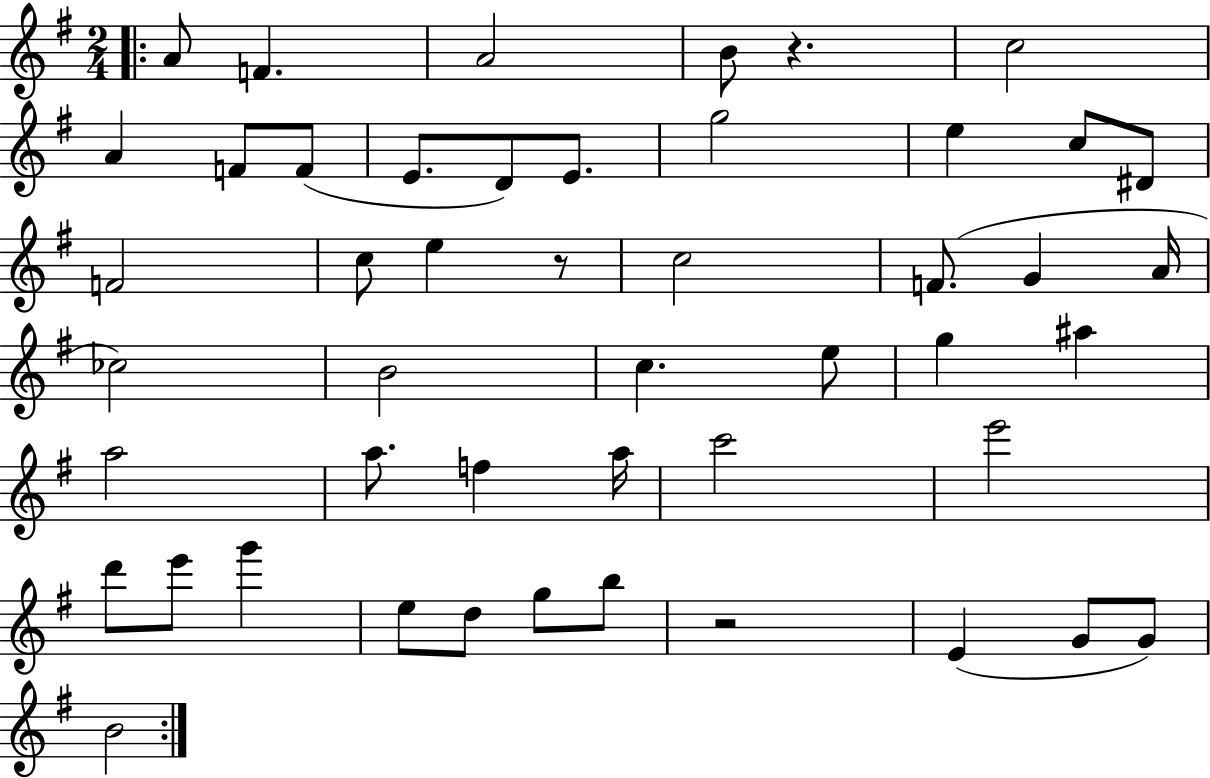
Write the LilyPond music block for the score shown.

{
  \clef treble
  \numericTimeSignature
  \time 2/4
  \key g \major
  \repeat volta 2 { \bar ".|:" a'8 f'4. | a'2 | b'8 r4. | c''2 | \break a'4 f'8 f'8( | e'8. d'8) e'8. | g''2 | e''4 c''8 dis'8 | \break f'2 | c''8 e''4 r8 | c''2 | f'8.( g'4 a'16 | \break ces''2) | b'2 | c''4. e''8 | g''4 ais''4 | \break a''2 | a''8. f''4 a''16 | c'''2 | e'''2 | \break d'''8 e'''8 g'''4 | e''8 d''8 g''8 b''8 | r2 | e'4( g'8 g'8) | \break b'2 | }
}